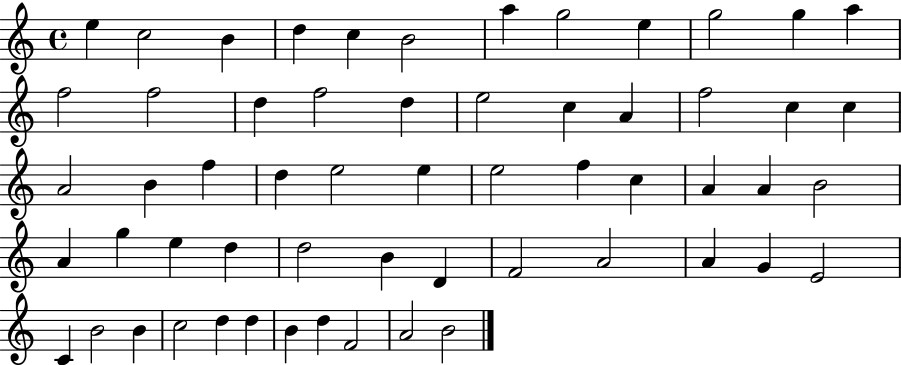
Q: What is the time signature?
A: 4/4